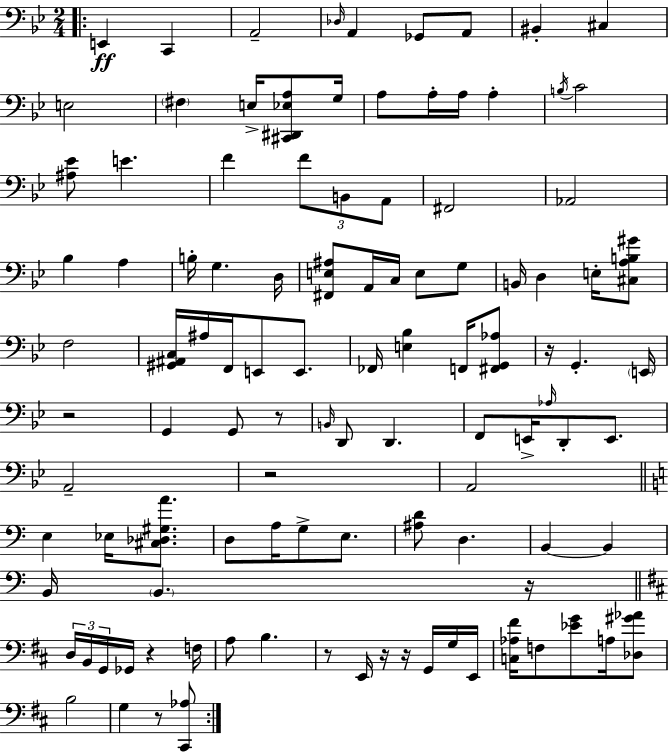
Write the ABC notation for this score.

X:1
T:
M:2/4
L:1/8
K:Gm clef=bass
|: !ff!=E,,2 C,,2 | !tenuto!A,,4 | {_D,/2} A,,2 _G,, A,, | .^B,,2 ^C,2 |
=E,4 | ^F,2 !accent!=E,/2 [^C,,^D,,_E,A,] G,/2 | A, .A,/2 A,/2 .A,2 | {/=B,/2} C4 |
[^A,E] =E3 | F2 (3F =B,, A,, | ^F,,4 | _A,,4 |
B,2 A,2 | .=B,/2 G,3 D,/2 | [^F,,=E,^A,] =A,,/2 C,/2 =E, G, | =B,,/2 D,2 .=E,/2 [^C,A,=B,^G] |
F,4 | [^G,,^A,,C,]/2 ^A,/2 F,,/2 =E,, =E,,3/2 | _F,,/2 [=E,B,]2 =F,,/2 [^F,,G,,_A,] | z/2 .G,,3 =E,,/2 |
z4 | G,,2 G,, z | {=B,,/2} D,, D,,3 | F,, !accent!=E,,/2 {_A,/2} .D,, =E,,3/2 |
!tenuto!A,,4 | z4 | A,,4 ||
K:C clef=bass
E,2 _E,/2 [^C,_D,^G,A]3/2 | D, A,/2 !accent!G, E,3/2 | [^A,D] D,3 | B,,2- B,,2 |
B,,/2 B,,3 z/2 ||
K:Bm clef=bass
(3D,/2 B,,/2 G,,/2 _G,,/2 z2 =F,/2 | A, B,3 | z E,,/2 z/2 z/2 G,,/2 G,/2 E,,/2 | [=C,_A,F]/2 =F, [_EG] =A,/2 [_D,^G_A] |
B,4 | G,2 z [C,,_A,] :|